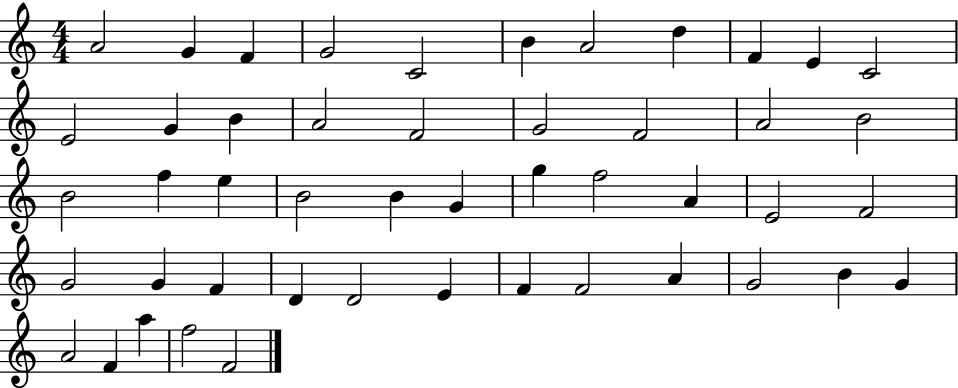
A4/h G4/q F4/q G4/h C4/h B4/q A4/h D5/q F4/q E4/q C4/h E4/h G4/q B4/q A4/h F4/h G4/h F4/h A4/h B4/h B4/h F5/q E5/q B4/h B4/q G4/q G5/q F5/h A4/q E4/h F4/h G4/h G4/q F4/q D4/q D4/h E4/q F4/q F4/h A4/q G4/h B4/q G4/q A4/h F4/q A5/q F5/h F4/h